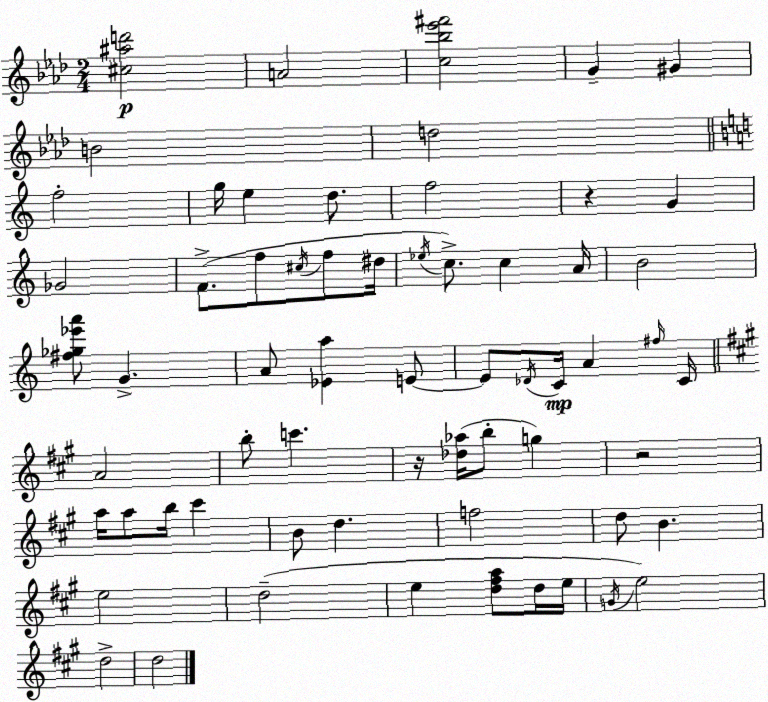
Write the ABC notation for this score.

X:1
T:
M:2/4
L:1/8
K:Ab
!p![^c^a=d']4 | =A4 | [cbe'^f']4 | !tenuto!G2 ^G2 |
=B4 | =d4 ||
K:C
.f4 | g/2 e2 d3/2 | f4 | z2 G2 |
_G4 | (!accent!F3/2 f {/^c/2} f ^d/2 | {/_e/2} !accent!c3/2) c2 A/2 | B4 |
[^f_g_e'a'] !accent!=G3 | A [_Ea]2 =E- | E {/_D/2} !mp!C/2 A2 {^f/2} C/2 ||
K:A
A4 | .b =c'3 | z/2 ([_d_a]/2 .b =g2) | z4 |
a/2 a b/2 c'2 | B d3 | =f4 | d B3 |
e4 | (!tenuto!d4 | e2 [dfa] d/2 e/2 | {/=G/2} e4) |
!accent!d4 | d4 |]